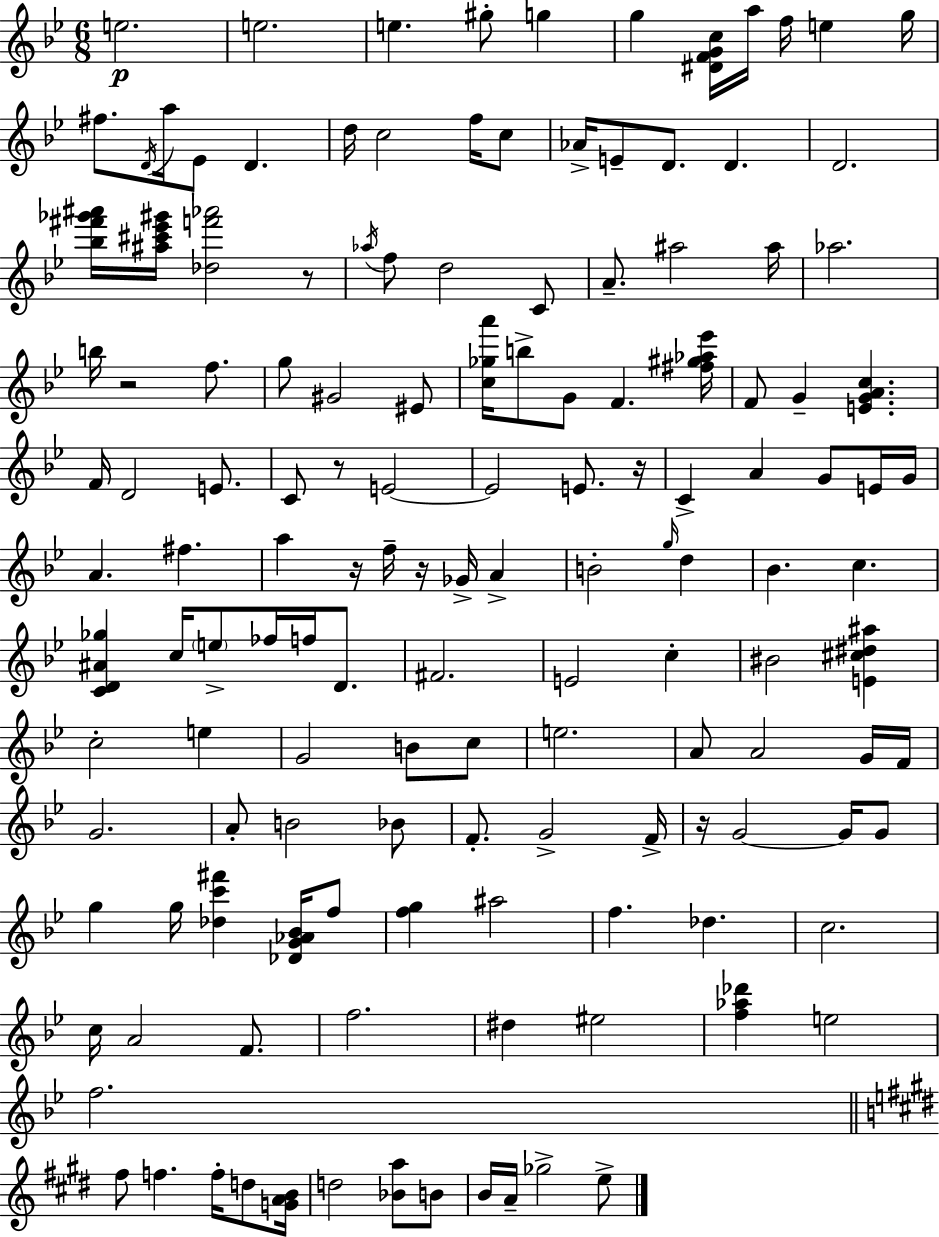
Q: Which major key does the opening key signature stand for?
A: Bb major